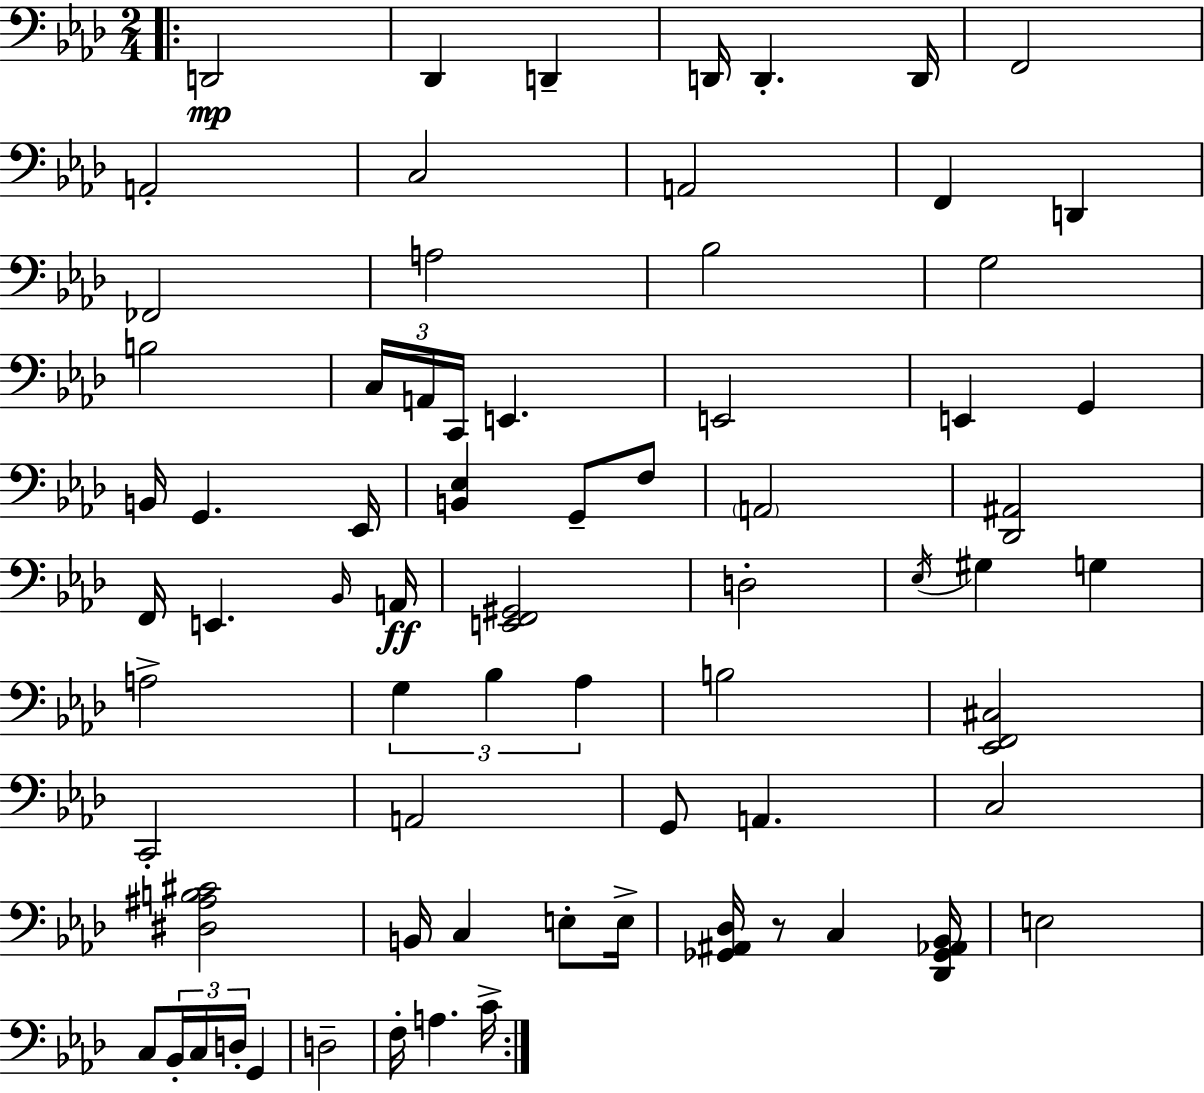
D2/h Db2/q D2/q D2/s D2/q. D2/s F2/h A2/h C3/h A2/h F2/q D2/q Fb2/h A3/h Bb3/h G3/h B3/h 3(C3/s A2/s C2/s) E2/q. E2/h E2/q G2/q B2/s G2/q. Eb2/s [B2,Eb3]/q G2/e F3/e A2/h [Db2,A#2]/h F2/s E2/q. {Bb2/s} A2/s [E2,F2,G#2]/h D3/h {Eb3/s} G#3/q G3/q A3/h 3(G3/q Bb3/q Ab3/q) B3/h [Eb2,F2,C#3]/h C2/h A2/h G2/e A2/q. C3/h [D#3,A#3,B3,C#4]/h B2/s C3/q E3/e E3/s [Gb2,A#2,Db3]/s R/e C3/q [Db2,Gb2,Ab2,Bb2]/s E3/h C3/e 3(Bb2/s C3/s D3/s) G2/q D3/h F3/s A3/q. C4/s